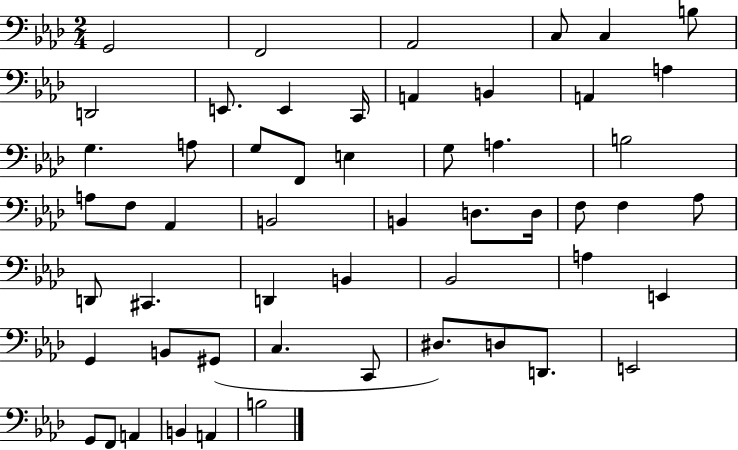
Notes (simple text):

G2/h F2/h Ab2/h C3/e C3/q B3/e D2/h E2/e. E2/q C2/s A2/q B2/q A2/q A3/q G3/q. A3/e G3/e F2/e E3/q G3/e A3/q. B3/h A3/e F3/e Ab2/q B2/h B2/q D3/e. D3/s F3/e F3/q Ab3/e D2/e C#2/q. D2/q B2/q Bb2/h A3/q E2/q G2/q B2/e G#2/e C3/q. C2/e D#3/e. D3/e D2/e. E2/h G2/e F2/e A2/q B2/q A2/q B3/h